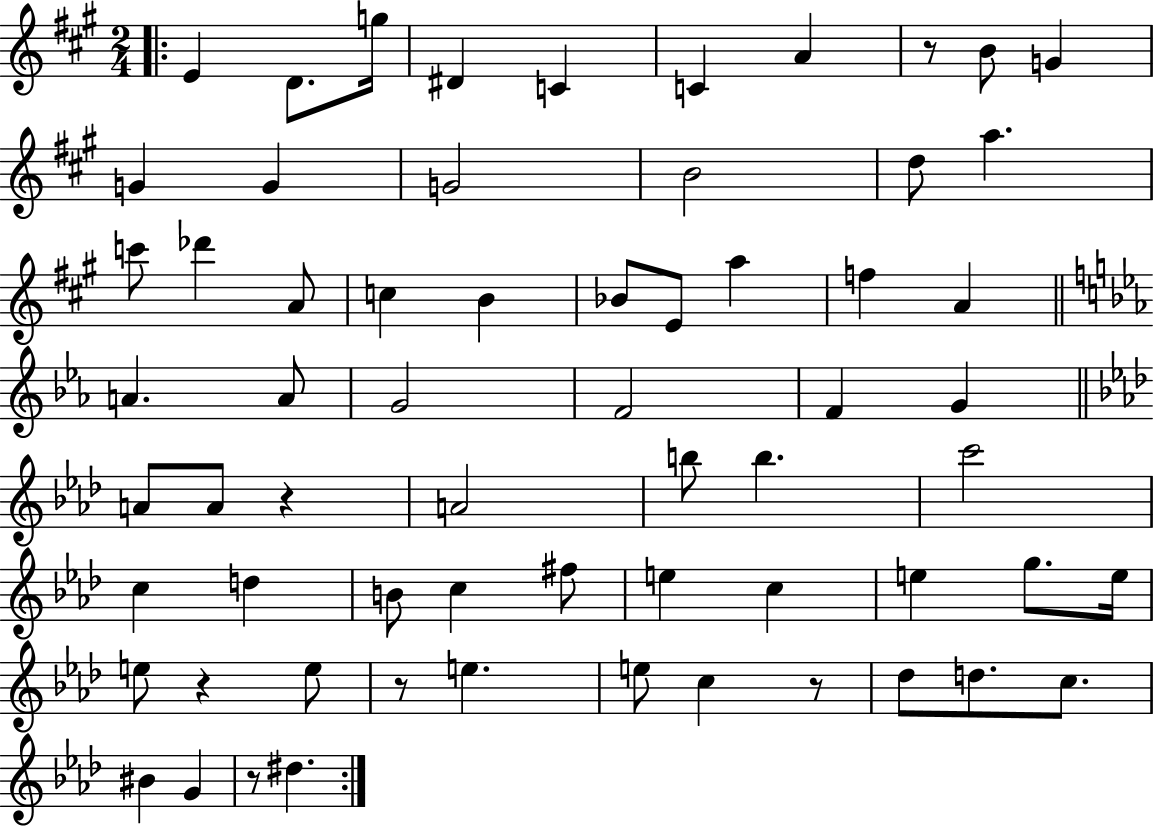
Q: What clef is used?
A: treble